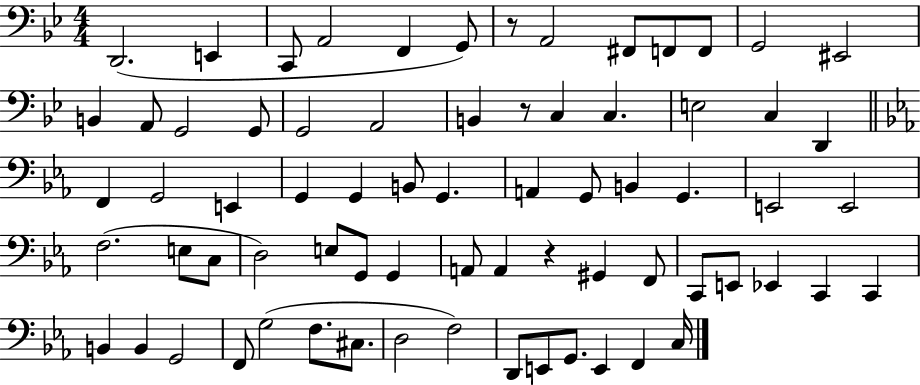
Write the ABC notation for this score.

X:1
T:
M:4/4
L:1/8
K:Bb clef=bass
(D,,6 =E,,2 | C,, A,,4 F,,2 G,,) | z A,,4 ^F,, =F,, =F,, | G,,4 ^E,,4 |
=B,,2 A,, G,,4 G,, | G,,4 A,,4 | =B,,2 z C,2 C,3 | =E,4 C,2 D,,2 ||
K:Cm clef=bass
F,,2 G,,4 =E,,2 | G,,2 G,,2 =B,, G,,3 | =A,,2 G,, =B,,2 G,,3 | =E,,4 =E,,4 |
(F,6 =E, C, | D,4) =E, G,, G,,2 | =A,, =A,,2 z2 ^G,,2 F,, | C,, =E,, _E,,2 C,,2 C,,2 |
=B,,2 =B,,2 G,,4 | F,, (G,4 F,3/2 ^C,3/2 | D,4 F,4) | D,, =E,, G,,3/2 =E,,2 F,,2 C,/2 |]